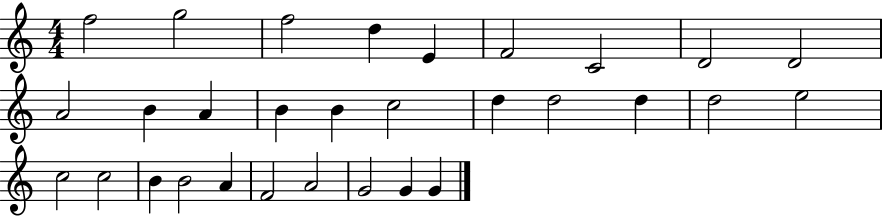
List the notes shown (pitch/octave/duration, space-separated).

F5/h G5/h F5/h D5/q E4/q F4/h C4/h D4/h D4/h A4/h B4/q A4/q B4/q B4/q C5/h D5/q D5/h D5/q D5/h E5/h C5/h C5/h B4/q B4/h A4/q F4/h A4/h G4/h G4/q G4/q